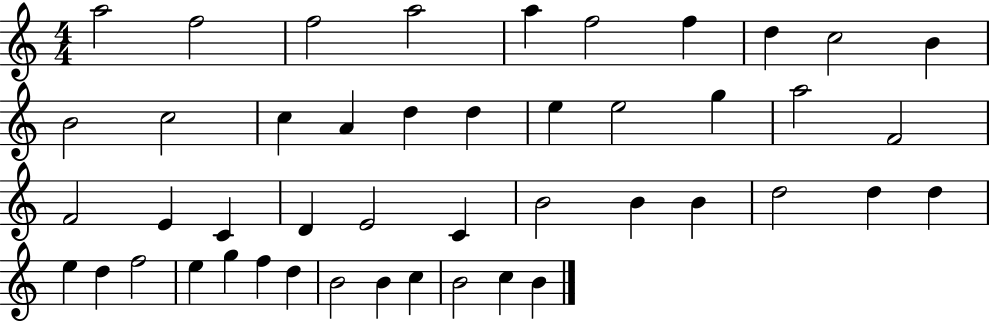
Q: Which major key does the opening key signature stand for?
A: C major